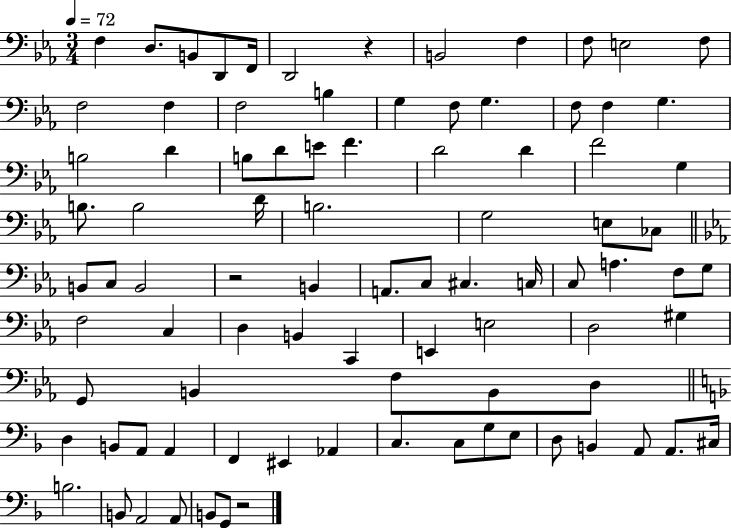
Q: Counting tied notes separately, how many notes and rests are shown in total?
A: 89